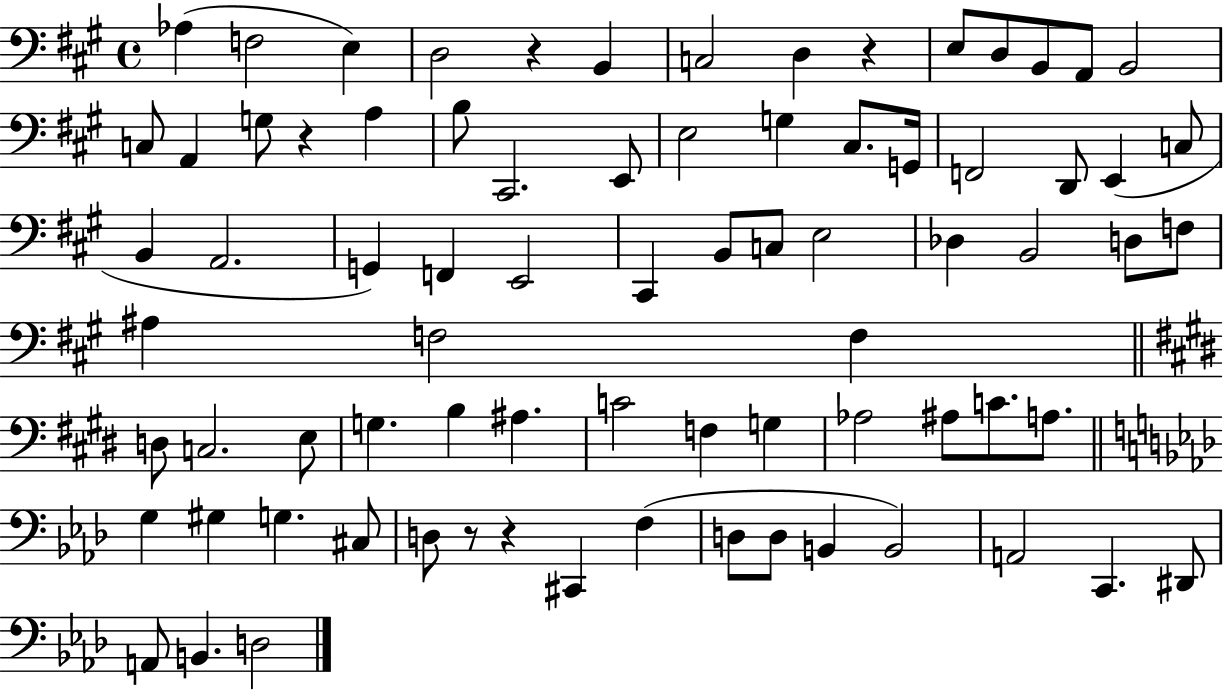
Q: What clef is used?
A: bass